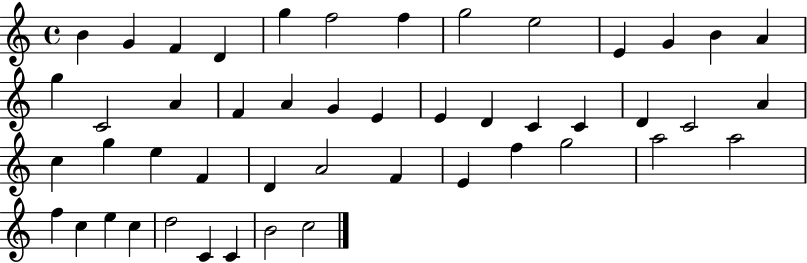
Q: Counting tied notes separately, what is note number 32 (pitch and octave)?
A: D4